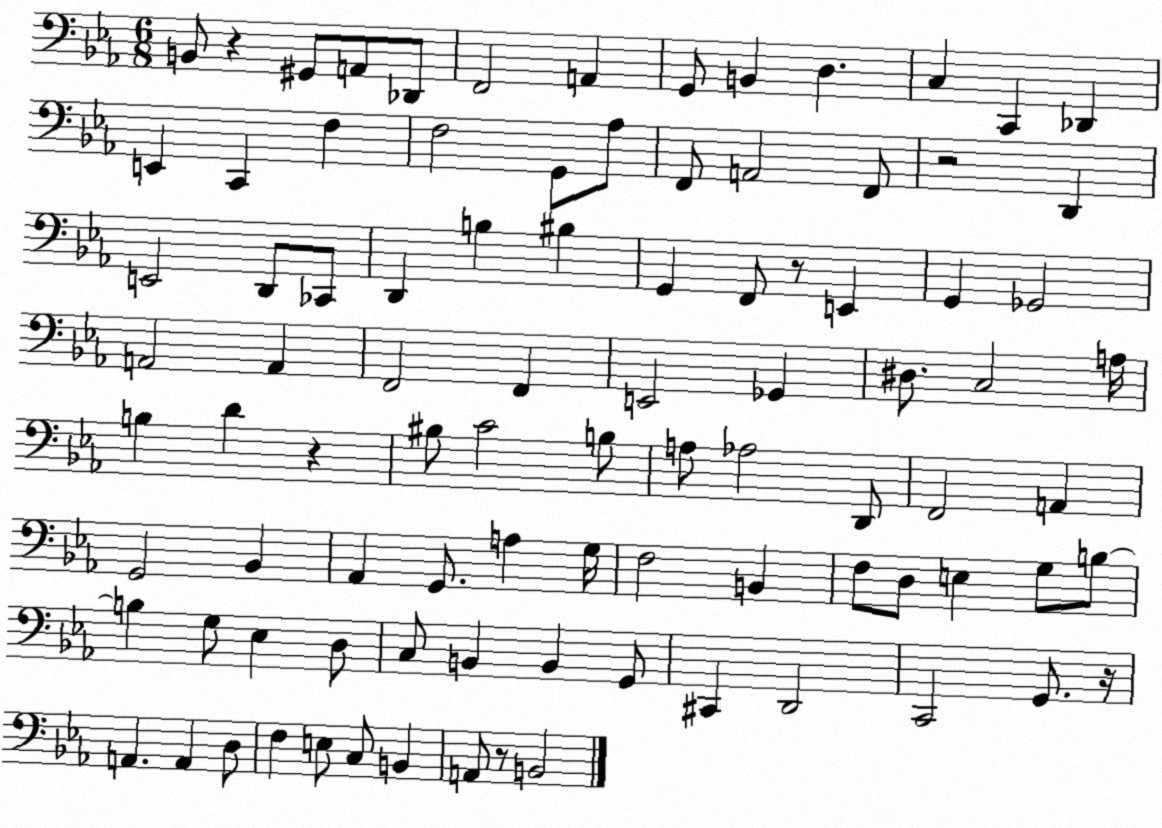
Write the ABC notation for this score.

X:1
T:
M:6/8
L:1/8
K:Eb clef=bass
=B,, z2 ^G,, =A,, _D,, | F,,4 =A,,2 | G,, =B,,2 D,3 | C,2 C,,2 _D,,2 |
=E,,2 C,,2 F,2 | F,4 G,, A, | F,, =A,,4 F,, | z4 D,,2 |
=E,,4 D,, _C,, | D,,2 =B,2 ^B,2 | G,,2 F,, z =E,,2 | G,,2 _G,,4 |
=A,,4 =A,,2 | F,,4 F,,2 | =E,,4 _G,,2 | ^D,3/2 C,4 =A,/2 |
=B,2 D2 z2 | ^B, C4 =B, | =A, _A,4 D,, | F,,4 =A,,2 |
G,,4 B,,2 | A,,2 G,,3/2 =A,2 G,/2 | F,4 =B,,2 | F, D, =E,2 G, =B,- |
=B,2 G, E,2 D, | C, =B,,2 =B,,2 G,, | ^C,,2 D,,4 | C,,4 G,,3/2 z/2 |
=A,,3 =A,,2 D, | F,2 =E, C, =B,,2 | =A,, z =B,,4 |]